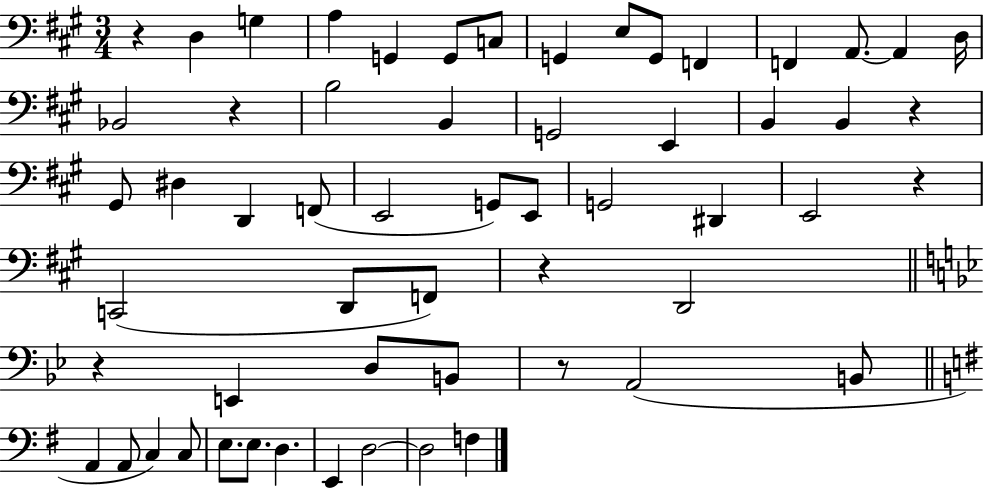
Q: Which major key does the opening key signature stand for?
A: A major